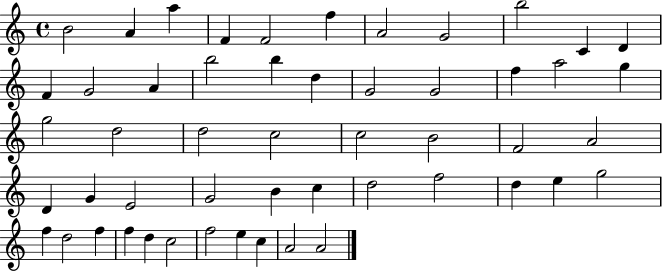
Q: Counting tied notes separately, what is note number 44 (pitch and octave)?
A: F5